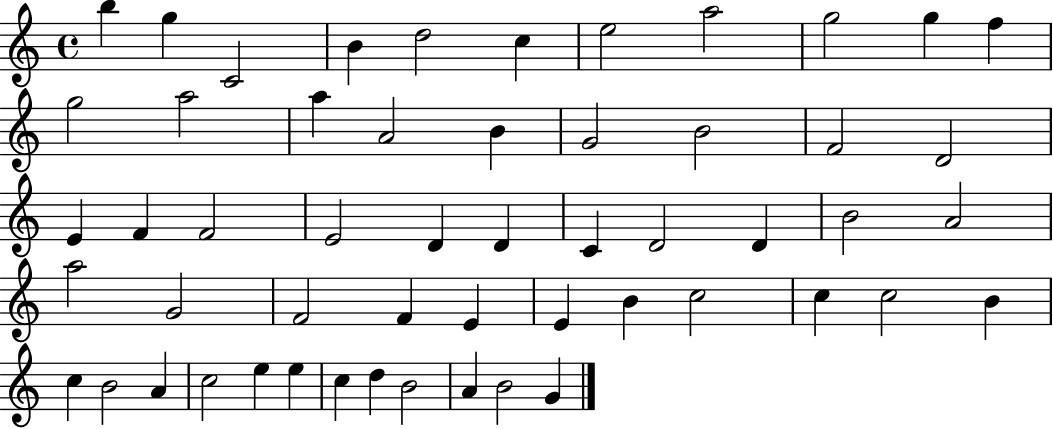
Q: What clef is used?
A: treble